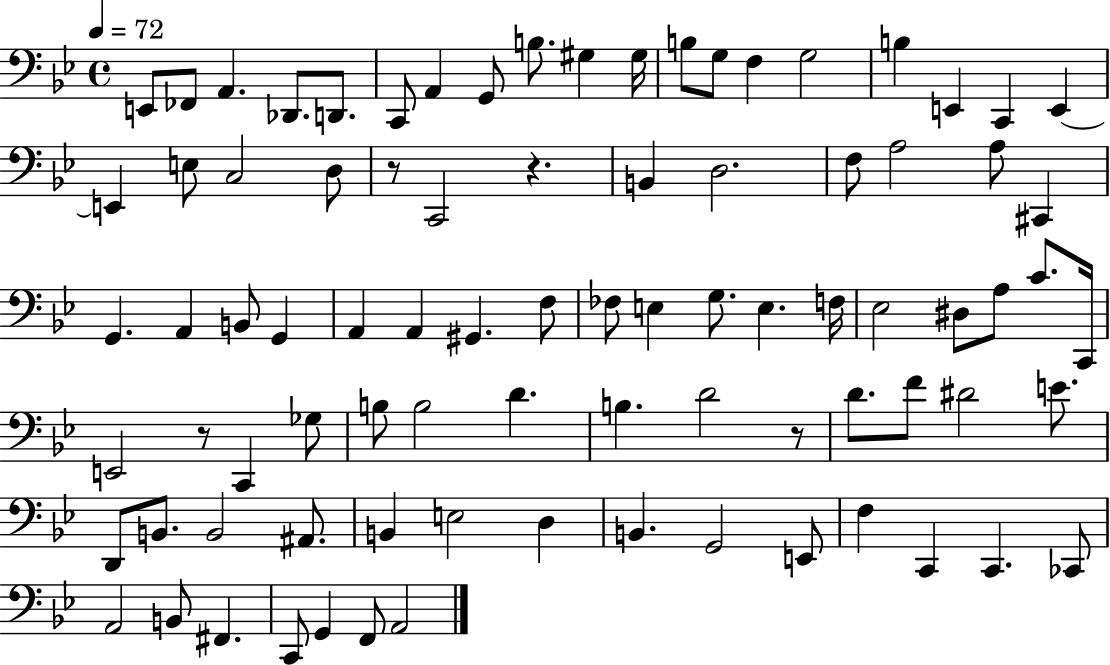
E2/e Fb2/e A2/q. Db2/e. D2/e. C2/e A2/q G2/e B3/e. G#3/q G#3/s B3/e G3/e F3/q G3/h B3/q E2/q C2/q E2/q E2/q E3/e C3/h D3/e R/e C2/h R/q. B2/q D3/h. F3/e A3/h A3/e C#2/q G2/q. A2/q B2/e G2/q A2/q A2/q G#2/q. F3/e Fb3/e E3/q G3/e. E3/q. F3/s Eb3/h D#3/e A3/e C4/e. C2/s E2/h R/e C2/q Gb3/e B3/e B3/h D4/q. B3/q. D4/h R/e D4/e. F4/e D#4/h E4/e. D2/e B2/e. B2/h A#2/e. B2/q E3/h D3/q B2/q. G2/h E2/e F3/q C2/q C2/q. Cb2/e A2/h B2/e F#2/q. C2/e G2/q F2/e A2/h